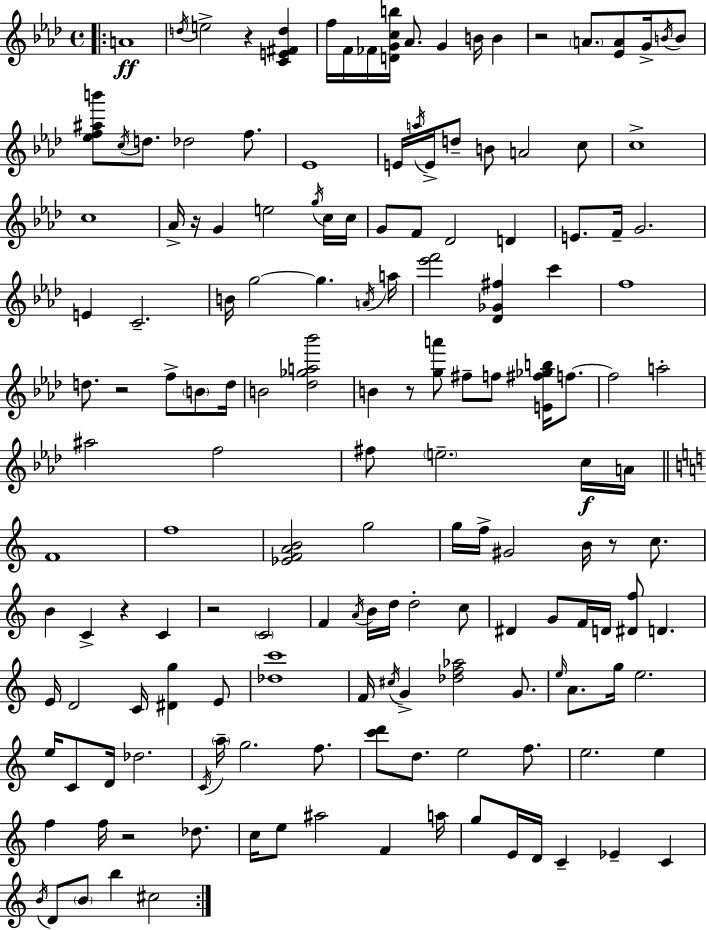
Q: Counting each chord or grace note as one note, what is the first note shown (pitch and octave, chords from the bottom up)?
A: A4